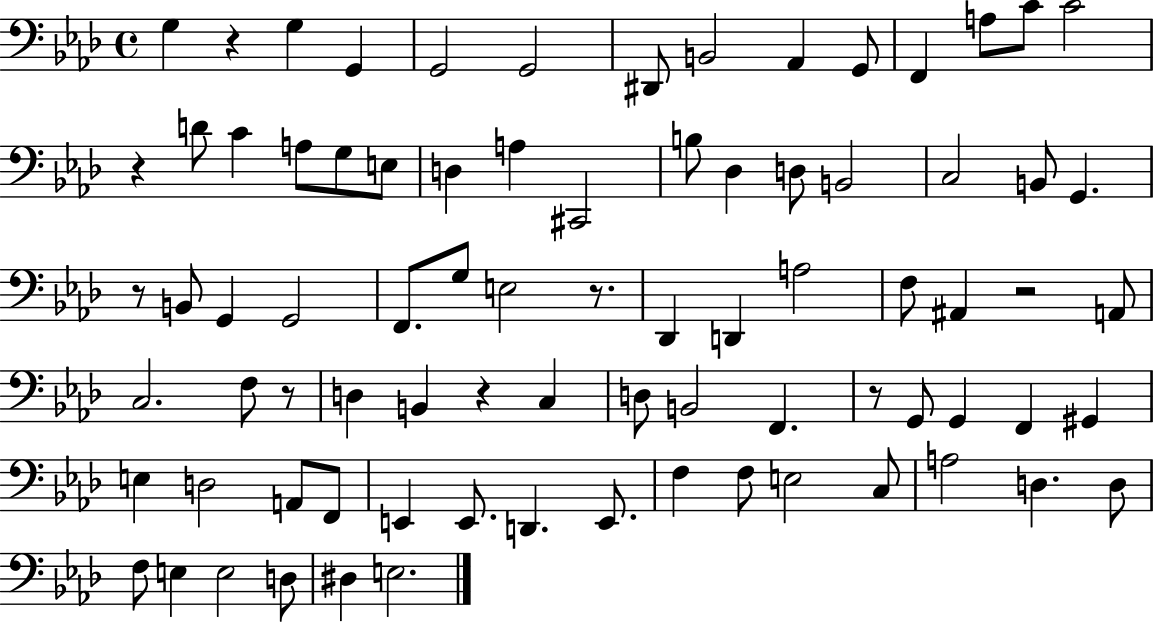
X:1
T:
M:C
L:1/8
K:Ab clef=bass
G,2 z2 G,2 G,,2 | G,,4 G,,4 | ^D,, =B,,4 A,,2 G,, | F,,2 =A, C C4 |
z2 =D C2 =A, G, =E, | =D,2 =A,2 ^C,,4 | =B, D,2 =D, =B,,4 | C,4 =B,, G,,3 |
z =B,, G,,2 G,,4 | F,,3/2 G, =E,4 z3/2 | D,,2 =D,,2 =A,4 | F, ^A,,2 z4 =A,, |
C,6 F, z | =D,2 =B,,2 z2 C,2 | =D, =B,,4 F,,3 | z G,, G,,2 F,,2 ^G,,2 |
=E,2 =D,4 =A,, F,, | =E,,2 =E,,3/2 =D,,3 =E,,3/2 | F,2 F, =E,4 C, | =A,4 =D,3 =D, |
F, =E,2 =E,4 =D, | ^D,2 =E,6 |]